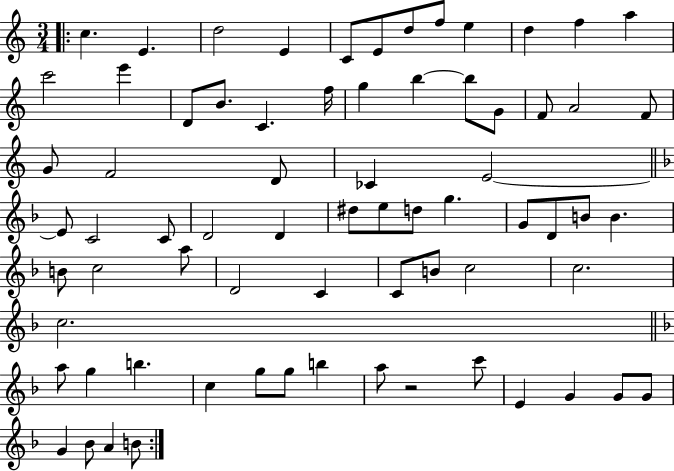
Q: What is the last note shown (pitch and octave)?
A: B4